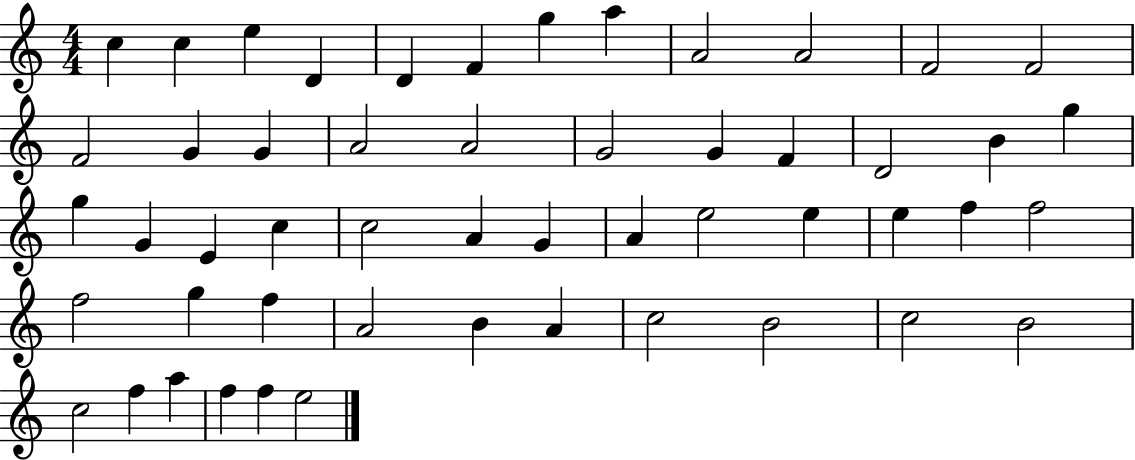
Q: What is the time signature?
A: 4/4